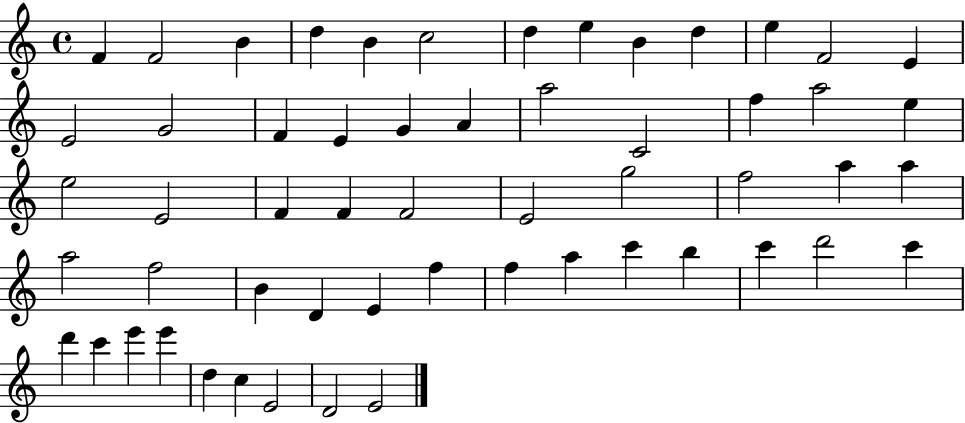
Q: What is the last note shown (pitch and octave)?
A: E4